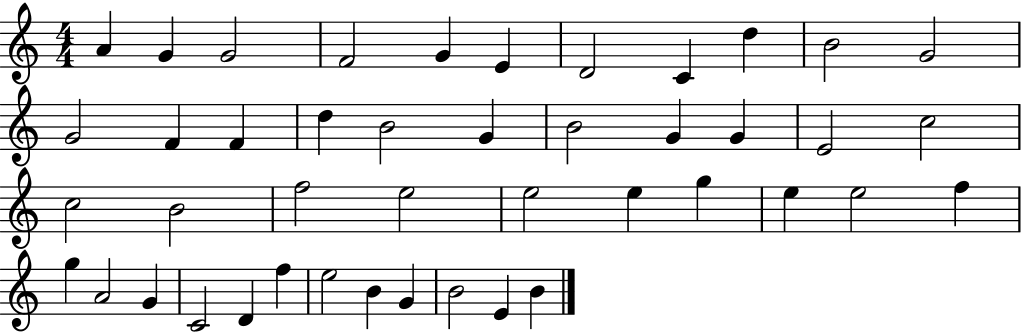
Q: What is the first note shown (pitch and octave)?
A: A4